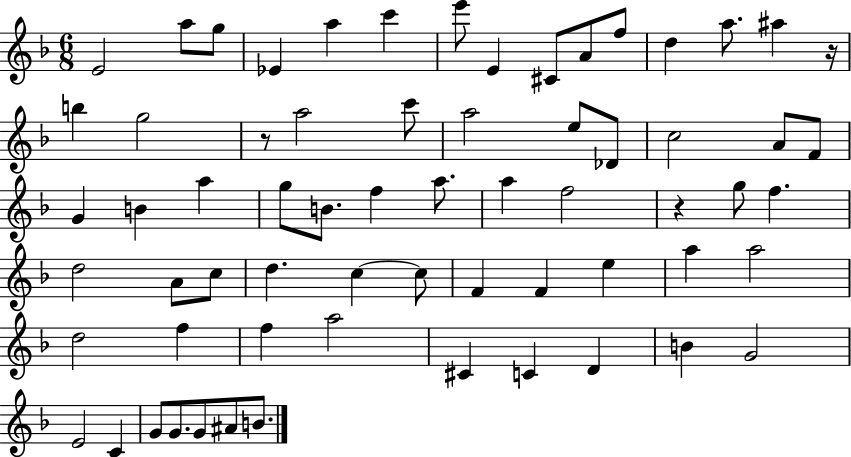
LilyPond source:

{
  \clef treble
  \numericTimeSignature
  \time 6/8
  \key f \major
  e'2 a''8 g''8 | ees'4 a''4 c'''4 | e'''8 e'4 cis'8 a'8 f''8 | d''4 a''8. ais''4 r16 | \break b''4 g''2 | r8 a''2 c'''8 | a''2 e''8 des'8 | c''2 a'8 f'8 | \break g'4 b'4 a''4 | g''8 b'8. f''4 a''8. | a''4 f''2 | r4 g''8 f''4. | \break d''2 a'8 c''8 | d''4. c''4~ c''8 | f'4 f'4 e''4 | a''4 a''2 | \break d''2 f''4 | f''4 a''2 | cis'4 c'4 d'4 | b'4 g'2 | \break e'2 c'4 | g'8 g'8. g'8 ais'8 b'8. | \bar "|."
}